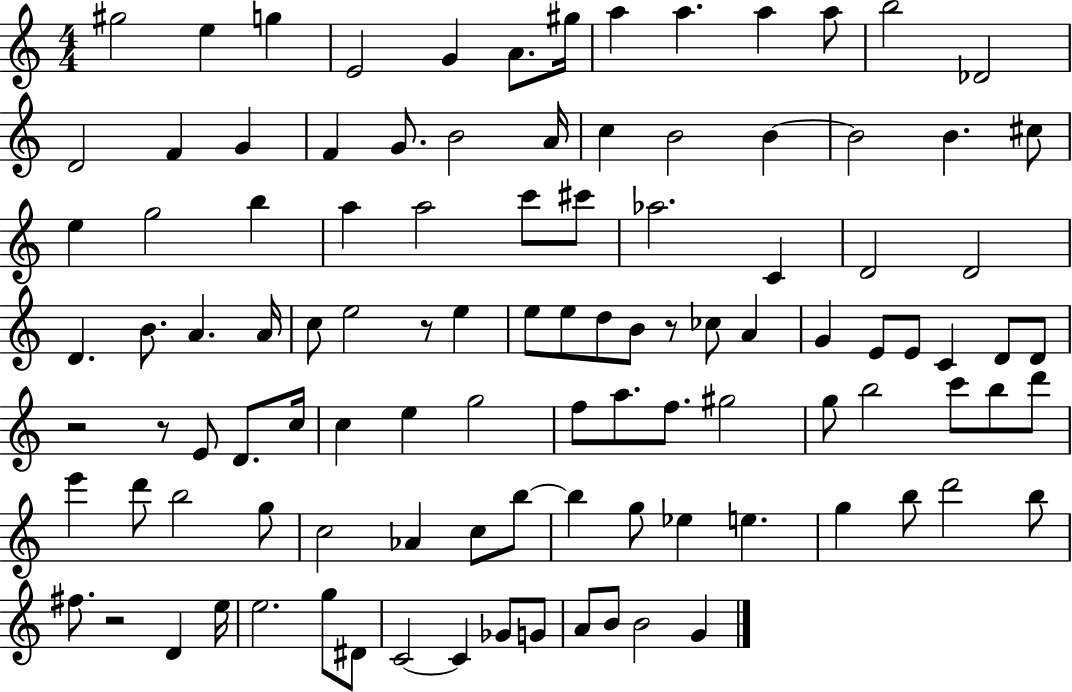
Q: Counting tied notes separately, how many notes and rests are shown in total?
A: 106